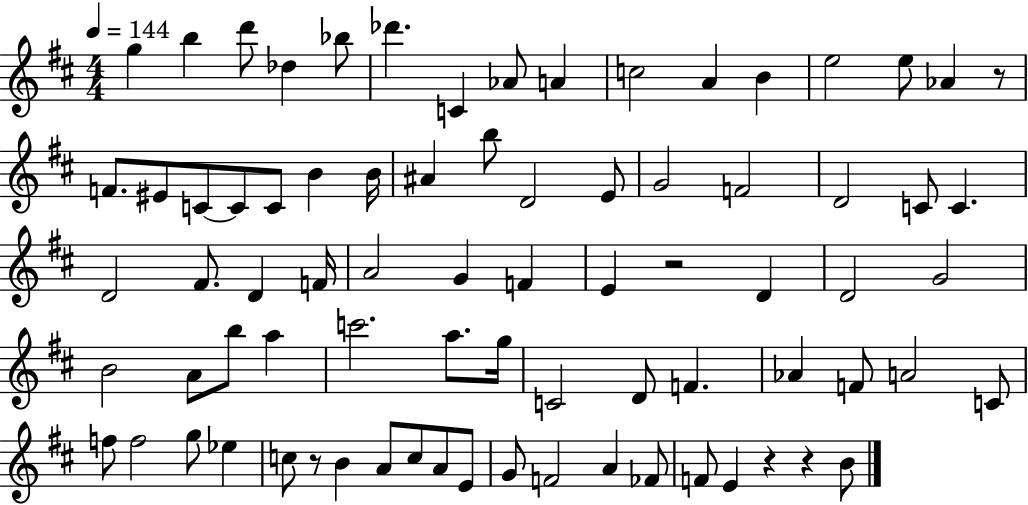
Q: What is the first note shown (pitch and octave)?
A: G5